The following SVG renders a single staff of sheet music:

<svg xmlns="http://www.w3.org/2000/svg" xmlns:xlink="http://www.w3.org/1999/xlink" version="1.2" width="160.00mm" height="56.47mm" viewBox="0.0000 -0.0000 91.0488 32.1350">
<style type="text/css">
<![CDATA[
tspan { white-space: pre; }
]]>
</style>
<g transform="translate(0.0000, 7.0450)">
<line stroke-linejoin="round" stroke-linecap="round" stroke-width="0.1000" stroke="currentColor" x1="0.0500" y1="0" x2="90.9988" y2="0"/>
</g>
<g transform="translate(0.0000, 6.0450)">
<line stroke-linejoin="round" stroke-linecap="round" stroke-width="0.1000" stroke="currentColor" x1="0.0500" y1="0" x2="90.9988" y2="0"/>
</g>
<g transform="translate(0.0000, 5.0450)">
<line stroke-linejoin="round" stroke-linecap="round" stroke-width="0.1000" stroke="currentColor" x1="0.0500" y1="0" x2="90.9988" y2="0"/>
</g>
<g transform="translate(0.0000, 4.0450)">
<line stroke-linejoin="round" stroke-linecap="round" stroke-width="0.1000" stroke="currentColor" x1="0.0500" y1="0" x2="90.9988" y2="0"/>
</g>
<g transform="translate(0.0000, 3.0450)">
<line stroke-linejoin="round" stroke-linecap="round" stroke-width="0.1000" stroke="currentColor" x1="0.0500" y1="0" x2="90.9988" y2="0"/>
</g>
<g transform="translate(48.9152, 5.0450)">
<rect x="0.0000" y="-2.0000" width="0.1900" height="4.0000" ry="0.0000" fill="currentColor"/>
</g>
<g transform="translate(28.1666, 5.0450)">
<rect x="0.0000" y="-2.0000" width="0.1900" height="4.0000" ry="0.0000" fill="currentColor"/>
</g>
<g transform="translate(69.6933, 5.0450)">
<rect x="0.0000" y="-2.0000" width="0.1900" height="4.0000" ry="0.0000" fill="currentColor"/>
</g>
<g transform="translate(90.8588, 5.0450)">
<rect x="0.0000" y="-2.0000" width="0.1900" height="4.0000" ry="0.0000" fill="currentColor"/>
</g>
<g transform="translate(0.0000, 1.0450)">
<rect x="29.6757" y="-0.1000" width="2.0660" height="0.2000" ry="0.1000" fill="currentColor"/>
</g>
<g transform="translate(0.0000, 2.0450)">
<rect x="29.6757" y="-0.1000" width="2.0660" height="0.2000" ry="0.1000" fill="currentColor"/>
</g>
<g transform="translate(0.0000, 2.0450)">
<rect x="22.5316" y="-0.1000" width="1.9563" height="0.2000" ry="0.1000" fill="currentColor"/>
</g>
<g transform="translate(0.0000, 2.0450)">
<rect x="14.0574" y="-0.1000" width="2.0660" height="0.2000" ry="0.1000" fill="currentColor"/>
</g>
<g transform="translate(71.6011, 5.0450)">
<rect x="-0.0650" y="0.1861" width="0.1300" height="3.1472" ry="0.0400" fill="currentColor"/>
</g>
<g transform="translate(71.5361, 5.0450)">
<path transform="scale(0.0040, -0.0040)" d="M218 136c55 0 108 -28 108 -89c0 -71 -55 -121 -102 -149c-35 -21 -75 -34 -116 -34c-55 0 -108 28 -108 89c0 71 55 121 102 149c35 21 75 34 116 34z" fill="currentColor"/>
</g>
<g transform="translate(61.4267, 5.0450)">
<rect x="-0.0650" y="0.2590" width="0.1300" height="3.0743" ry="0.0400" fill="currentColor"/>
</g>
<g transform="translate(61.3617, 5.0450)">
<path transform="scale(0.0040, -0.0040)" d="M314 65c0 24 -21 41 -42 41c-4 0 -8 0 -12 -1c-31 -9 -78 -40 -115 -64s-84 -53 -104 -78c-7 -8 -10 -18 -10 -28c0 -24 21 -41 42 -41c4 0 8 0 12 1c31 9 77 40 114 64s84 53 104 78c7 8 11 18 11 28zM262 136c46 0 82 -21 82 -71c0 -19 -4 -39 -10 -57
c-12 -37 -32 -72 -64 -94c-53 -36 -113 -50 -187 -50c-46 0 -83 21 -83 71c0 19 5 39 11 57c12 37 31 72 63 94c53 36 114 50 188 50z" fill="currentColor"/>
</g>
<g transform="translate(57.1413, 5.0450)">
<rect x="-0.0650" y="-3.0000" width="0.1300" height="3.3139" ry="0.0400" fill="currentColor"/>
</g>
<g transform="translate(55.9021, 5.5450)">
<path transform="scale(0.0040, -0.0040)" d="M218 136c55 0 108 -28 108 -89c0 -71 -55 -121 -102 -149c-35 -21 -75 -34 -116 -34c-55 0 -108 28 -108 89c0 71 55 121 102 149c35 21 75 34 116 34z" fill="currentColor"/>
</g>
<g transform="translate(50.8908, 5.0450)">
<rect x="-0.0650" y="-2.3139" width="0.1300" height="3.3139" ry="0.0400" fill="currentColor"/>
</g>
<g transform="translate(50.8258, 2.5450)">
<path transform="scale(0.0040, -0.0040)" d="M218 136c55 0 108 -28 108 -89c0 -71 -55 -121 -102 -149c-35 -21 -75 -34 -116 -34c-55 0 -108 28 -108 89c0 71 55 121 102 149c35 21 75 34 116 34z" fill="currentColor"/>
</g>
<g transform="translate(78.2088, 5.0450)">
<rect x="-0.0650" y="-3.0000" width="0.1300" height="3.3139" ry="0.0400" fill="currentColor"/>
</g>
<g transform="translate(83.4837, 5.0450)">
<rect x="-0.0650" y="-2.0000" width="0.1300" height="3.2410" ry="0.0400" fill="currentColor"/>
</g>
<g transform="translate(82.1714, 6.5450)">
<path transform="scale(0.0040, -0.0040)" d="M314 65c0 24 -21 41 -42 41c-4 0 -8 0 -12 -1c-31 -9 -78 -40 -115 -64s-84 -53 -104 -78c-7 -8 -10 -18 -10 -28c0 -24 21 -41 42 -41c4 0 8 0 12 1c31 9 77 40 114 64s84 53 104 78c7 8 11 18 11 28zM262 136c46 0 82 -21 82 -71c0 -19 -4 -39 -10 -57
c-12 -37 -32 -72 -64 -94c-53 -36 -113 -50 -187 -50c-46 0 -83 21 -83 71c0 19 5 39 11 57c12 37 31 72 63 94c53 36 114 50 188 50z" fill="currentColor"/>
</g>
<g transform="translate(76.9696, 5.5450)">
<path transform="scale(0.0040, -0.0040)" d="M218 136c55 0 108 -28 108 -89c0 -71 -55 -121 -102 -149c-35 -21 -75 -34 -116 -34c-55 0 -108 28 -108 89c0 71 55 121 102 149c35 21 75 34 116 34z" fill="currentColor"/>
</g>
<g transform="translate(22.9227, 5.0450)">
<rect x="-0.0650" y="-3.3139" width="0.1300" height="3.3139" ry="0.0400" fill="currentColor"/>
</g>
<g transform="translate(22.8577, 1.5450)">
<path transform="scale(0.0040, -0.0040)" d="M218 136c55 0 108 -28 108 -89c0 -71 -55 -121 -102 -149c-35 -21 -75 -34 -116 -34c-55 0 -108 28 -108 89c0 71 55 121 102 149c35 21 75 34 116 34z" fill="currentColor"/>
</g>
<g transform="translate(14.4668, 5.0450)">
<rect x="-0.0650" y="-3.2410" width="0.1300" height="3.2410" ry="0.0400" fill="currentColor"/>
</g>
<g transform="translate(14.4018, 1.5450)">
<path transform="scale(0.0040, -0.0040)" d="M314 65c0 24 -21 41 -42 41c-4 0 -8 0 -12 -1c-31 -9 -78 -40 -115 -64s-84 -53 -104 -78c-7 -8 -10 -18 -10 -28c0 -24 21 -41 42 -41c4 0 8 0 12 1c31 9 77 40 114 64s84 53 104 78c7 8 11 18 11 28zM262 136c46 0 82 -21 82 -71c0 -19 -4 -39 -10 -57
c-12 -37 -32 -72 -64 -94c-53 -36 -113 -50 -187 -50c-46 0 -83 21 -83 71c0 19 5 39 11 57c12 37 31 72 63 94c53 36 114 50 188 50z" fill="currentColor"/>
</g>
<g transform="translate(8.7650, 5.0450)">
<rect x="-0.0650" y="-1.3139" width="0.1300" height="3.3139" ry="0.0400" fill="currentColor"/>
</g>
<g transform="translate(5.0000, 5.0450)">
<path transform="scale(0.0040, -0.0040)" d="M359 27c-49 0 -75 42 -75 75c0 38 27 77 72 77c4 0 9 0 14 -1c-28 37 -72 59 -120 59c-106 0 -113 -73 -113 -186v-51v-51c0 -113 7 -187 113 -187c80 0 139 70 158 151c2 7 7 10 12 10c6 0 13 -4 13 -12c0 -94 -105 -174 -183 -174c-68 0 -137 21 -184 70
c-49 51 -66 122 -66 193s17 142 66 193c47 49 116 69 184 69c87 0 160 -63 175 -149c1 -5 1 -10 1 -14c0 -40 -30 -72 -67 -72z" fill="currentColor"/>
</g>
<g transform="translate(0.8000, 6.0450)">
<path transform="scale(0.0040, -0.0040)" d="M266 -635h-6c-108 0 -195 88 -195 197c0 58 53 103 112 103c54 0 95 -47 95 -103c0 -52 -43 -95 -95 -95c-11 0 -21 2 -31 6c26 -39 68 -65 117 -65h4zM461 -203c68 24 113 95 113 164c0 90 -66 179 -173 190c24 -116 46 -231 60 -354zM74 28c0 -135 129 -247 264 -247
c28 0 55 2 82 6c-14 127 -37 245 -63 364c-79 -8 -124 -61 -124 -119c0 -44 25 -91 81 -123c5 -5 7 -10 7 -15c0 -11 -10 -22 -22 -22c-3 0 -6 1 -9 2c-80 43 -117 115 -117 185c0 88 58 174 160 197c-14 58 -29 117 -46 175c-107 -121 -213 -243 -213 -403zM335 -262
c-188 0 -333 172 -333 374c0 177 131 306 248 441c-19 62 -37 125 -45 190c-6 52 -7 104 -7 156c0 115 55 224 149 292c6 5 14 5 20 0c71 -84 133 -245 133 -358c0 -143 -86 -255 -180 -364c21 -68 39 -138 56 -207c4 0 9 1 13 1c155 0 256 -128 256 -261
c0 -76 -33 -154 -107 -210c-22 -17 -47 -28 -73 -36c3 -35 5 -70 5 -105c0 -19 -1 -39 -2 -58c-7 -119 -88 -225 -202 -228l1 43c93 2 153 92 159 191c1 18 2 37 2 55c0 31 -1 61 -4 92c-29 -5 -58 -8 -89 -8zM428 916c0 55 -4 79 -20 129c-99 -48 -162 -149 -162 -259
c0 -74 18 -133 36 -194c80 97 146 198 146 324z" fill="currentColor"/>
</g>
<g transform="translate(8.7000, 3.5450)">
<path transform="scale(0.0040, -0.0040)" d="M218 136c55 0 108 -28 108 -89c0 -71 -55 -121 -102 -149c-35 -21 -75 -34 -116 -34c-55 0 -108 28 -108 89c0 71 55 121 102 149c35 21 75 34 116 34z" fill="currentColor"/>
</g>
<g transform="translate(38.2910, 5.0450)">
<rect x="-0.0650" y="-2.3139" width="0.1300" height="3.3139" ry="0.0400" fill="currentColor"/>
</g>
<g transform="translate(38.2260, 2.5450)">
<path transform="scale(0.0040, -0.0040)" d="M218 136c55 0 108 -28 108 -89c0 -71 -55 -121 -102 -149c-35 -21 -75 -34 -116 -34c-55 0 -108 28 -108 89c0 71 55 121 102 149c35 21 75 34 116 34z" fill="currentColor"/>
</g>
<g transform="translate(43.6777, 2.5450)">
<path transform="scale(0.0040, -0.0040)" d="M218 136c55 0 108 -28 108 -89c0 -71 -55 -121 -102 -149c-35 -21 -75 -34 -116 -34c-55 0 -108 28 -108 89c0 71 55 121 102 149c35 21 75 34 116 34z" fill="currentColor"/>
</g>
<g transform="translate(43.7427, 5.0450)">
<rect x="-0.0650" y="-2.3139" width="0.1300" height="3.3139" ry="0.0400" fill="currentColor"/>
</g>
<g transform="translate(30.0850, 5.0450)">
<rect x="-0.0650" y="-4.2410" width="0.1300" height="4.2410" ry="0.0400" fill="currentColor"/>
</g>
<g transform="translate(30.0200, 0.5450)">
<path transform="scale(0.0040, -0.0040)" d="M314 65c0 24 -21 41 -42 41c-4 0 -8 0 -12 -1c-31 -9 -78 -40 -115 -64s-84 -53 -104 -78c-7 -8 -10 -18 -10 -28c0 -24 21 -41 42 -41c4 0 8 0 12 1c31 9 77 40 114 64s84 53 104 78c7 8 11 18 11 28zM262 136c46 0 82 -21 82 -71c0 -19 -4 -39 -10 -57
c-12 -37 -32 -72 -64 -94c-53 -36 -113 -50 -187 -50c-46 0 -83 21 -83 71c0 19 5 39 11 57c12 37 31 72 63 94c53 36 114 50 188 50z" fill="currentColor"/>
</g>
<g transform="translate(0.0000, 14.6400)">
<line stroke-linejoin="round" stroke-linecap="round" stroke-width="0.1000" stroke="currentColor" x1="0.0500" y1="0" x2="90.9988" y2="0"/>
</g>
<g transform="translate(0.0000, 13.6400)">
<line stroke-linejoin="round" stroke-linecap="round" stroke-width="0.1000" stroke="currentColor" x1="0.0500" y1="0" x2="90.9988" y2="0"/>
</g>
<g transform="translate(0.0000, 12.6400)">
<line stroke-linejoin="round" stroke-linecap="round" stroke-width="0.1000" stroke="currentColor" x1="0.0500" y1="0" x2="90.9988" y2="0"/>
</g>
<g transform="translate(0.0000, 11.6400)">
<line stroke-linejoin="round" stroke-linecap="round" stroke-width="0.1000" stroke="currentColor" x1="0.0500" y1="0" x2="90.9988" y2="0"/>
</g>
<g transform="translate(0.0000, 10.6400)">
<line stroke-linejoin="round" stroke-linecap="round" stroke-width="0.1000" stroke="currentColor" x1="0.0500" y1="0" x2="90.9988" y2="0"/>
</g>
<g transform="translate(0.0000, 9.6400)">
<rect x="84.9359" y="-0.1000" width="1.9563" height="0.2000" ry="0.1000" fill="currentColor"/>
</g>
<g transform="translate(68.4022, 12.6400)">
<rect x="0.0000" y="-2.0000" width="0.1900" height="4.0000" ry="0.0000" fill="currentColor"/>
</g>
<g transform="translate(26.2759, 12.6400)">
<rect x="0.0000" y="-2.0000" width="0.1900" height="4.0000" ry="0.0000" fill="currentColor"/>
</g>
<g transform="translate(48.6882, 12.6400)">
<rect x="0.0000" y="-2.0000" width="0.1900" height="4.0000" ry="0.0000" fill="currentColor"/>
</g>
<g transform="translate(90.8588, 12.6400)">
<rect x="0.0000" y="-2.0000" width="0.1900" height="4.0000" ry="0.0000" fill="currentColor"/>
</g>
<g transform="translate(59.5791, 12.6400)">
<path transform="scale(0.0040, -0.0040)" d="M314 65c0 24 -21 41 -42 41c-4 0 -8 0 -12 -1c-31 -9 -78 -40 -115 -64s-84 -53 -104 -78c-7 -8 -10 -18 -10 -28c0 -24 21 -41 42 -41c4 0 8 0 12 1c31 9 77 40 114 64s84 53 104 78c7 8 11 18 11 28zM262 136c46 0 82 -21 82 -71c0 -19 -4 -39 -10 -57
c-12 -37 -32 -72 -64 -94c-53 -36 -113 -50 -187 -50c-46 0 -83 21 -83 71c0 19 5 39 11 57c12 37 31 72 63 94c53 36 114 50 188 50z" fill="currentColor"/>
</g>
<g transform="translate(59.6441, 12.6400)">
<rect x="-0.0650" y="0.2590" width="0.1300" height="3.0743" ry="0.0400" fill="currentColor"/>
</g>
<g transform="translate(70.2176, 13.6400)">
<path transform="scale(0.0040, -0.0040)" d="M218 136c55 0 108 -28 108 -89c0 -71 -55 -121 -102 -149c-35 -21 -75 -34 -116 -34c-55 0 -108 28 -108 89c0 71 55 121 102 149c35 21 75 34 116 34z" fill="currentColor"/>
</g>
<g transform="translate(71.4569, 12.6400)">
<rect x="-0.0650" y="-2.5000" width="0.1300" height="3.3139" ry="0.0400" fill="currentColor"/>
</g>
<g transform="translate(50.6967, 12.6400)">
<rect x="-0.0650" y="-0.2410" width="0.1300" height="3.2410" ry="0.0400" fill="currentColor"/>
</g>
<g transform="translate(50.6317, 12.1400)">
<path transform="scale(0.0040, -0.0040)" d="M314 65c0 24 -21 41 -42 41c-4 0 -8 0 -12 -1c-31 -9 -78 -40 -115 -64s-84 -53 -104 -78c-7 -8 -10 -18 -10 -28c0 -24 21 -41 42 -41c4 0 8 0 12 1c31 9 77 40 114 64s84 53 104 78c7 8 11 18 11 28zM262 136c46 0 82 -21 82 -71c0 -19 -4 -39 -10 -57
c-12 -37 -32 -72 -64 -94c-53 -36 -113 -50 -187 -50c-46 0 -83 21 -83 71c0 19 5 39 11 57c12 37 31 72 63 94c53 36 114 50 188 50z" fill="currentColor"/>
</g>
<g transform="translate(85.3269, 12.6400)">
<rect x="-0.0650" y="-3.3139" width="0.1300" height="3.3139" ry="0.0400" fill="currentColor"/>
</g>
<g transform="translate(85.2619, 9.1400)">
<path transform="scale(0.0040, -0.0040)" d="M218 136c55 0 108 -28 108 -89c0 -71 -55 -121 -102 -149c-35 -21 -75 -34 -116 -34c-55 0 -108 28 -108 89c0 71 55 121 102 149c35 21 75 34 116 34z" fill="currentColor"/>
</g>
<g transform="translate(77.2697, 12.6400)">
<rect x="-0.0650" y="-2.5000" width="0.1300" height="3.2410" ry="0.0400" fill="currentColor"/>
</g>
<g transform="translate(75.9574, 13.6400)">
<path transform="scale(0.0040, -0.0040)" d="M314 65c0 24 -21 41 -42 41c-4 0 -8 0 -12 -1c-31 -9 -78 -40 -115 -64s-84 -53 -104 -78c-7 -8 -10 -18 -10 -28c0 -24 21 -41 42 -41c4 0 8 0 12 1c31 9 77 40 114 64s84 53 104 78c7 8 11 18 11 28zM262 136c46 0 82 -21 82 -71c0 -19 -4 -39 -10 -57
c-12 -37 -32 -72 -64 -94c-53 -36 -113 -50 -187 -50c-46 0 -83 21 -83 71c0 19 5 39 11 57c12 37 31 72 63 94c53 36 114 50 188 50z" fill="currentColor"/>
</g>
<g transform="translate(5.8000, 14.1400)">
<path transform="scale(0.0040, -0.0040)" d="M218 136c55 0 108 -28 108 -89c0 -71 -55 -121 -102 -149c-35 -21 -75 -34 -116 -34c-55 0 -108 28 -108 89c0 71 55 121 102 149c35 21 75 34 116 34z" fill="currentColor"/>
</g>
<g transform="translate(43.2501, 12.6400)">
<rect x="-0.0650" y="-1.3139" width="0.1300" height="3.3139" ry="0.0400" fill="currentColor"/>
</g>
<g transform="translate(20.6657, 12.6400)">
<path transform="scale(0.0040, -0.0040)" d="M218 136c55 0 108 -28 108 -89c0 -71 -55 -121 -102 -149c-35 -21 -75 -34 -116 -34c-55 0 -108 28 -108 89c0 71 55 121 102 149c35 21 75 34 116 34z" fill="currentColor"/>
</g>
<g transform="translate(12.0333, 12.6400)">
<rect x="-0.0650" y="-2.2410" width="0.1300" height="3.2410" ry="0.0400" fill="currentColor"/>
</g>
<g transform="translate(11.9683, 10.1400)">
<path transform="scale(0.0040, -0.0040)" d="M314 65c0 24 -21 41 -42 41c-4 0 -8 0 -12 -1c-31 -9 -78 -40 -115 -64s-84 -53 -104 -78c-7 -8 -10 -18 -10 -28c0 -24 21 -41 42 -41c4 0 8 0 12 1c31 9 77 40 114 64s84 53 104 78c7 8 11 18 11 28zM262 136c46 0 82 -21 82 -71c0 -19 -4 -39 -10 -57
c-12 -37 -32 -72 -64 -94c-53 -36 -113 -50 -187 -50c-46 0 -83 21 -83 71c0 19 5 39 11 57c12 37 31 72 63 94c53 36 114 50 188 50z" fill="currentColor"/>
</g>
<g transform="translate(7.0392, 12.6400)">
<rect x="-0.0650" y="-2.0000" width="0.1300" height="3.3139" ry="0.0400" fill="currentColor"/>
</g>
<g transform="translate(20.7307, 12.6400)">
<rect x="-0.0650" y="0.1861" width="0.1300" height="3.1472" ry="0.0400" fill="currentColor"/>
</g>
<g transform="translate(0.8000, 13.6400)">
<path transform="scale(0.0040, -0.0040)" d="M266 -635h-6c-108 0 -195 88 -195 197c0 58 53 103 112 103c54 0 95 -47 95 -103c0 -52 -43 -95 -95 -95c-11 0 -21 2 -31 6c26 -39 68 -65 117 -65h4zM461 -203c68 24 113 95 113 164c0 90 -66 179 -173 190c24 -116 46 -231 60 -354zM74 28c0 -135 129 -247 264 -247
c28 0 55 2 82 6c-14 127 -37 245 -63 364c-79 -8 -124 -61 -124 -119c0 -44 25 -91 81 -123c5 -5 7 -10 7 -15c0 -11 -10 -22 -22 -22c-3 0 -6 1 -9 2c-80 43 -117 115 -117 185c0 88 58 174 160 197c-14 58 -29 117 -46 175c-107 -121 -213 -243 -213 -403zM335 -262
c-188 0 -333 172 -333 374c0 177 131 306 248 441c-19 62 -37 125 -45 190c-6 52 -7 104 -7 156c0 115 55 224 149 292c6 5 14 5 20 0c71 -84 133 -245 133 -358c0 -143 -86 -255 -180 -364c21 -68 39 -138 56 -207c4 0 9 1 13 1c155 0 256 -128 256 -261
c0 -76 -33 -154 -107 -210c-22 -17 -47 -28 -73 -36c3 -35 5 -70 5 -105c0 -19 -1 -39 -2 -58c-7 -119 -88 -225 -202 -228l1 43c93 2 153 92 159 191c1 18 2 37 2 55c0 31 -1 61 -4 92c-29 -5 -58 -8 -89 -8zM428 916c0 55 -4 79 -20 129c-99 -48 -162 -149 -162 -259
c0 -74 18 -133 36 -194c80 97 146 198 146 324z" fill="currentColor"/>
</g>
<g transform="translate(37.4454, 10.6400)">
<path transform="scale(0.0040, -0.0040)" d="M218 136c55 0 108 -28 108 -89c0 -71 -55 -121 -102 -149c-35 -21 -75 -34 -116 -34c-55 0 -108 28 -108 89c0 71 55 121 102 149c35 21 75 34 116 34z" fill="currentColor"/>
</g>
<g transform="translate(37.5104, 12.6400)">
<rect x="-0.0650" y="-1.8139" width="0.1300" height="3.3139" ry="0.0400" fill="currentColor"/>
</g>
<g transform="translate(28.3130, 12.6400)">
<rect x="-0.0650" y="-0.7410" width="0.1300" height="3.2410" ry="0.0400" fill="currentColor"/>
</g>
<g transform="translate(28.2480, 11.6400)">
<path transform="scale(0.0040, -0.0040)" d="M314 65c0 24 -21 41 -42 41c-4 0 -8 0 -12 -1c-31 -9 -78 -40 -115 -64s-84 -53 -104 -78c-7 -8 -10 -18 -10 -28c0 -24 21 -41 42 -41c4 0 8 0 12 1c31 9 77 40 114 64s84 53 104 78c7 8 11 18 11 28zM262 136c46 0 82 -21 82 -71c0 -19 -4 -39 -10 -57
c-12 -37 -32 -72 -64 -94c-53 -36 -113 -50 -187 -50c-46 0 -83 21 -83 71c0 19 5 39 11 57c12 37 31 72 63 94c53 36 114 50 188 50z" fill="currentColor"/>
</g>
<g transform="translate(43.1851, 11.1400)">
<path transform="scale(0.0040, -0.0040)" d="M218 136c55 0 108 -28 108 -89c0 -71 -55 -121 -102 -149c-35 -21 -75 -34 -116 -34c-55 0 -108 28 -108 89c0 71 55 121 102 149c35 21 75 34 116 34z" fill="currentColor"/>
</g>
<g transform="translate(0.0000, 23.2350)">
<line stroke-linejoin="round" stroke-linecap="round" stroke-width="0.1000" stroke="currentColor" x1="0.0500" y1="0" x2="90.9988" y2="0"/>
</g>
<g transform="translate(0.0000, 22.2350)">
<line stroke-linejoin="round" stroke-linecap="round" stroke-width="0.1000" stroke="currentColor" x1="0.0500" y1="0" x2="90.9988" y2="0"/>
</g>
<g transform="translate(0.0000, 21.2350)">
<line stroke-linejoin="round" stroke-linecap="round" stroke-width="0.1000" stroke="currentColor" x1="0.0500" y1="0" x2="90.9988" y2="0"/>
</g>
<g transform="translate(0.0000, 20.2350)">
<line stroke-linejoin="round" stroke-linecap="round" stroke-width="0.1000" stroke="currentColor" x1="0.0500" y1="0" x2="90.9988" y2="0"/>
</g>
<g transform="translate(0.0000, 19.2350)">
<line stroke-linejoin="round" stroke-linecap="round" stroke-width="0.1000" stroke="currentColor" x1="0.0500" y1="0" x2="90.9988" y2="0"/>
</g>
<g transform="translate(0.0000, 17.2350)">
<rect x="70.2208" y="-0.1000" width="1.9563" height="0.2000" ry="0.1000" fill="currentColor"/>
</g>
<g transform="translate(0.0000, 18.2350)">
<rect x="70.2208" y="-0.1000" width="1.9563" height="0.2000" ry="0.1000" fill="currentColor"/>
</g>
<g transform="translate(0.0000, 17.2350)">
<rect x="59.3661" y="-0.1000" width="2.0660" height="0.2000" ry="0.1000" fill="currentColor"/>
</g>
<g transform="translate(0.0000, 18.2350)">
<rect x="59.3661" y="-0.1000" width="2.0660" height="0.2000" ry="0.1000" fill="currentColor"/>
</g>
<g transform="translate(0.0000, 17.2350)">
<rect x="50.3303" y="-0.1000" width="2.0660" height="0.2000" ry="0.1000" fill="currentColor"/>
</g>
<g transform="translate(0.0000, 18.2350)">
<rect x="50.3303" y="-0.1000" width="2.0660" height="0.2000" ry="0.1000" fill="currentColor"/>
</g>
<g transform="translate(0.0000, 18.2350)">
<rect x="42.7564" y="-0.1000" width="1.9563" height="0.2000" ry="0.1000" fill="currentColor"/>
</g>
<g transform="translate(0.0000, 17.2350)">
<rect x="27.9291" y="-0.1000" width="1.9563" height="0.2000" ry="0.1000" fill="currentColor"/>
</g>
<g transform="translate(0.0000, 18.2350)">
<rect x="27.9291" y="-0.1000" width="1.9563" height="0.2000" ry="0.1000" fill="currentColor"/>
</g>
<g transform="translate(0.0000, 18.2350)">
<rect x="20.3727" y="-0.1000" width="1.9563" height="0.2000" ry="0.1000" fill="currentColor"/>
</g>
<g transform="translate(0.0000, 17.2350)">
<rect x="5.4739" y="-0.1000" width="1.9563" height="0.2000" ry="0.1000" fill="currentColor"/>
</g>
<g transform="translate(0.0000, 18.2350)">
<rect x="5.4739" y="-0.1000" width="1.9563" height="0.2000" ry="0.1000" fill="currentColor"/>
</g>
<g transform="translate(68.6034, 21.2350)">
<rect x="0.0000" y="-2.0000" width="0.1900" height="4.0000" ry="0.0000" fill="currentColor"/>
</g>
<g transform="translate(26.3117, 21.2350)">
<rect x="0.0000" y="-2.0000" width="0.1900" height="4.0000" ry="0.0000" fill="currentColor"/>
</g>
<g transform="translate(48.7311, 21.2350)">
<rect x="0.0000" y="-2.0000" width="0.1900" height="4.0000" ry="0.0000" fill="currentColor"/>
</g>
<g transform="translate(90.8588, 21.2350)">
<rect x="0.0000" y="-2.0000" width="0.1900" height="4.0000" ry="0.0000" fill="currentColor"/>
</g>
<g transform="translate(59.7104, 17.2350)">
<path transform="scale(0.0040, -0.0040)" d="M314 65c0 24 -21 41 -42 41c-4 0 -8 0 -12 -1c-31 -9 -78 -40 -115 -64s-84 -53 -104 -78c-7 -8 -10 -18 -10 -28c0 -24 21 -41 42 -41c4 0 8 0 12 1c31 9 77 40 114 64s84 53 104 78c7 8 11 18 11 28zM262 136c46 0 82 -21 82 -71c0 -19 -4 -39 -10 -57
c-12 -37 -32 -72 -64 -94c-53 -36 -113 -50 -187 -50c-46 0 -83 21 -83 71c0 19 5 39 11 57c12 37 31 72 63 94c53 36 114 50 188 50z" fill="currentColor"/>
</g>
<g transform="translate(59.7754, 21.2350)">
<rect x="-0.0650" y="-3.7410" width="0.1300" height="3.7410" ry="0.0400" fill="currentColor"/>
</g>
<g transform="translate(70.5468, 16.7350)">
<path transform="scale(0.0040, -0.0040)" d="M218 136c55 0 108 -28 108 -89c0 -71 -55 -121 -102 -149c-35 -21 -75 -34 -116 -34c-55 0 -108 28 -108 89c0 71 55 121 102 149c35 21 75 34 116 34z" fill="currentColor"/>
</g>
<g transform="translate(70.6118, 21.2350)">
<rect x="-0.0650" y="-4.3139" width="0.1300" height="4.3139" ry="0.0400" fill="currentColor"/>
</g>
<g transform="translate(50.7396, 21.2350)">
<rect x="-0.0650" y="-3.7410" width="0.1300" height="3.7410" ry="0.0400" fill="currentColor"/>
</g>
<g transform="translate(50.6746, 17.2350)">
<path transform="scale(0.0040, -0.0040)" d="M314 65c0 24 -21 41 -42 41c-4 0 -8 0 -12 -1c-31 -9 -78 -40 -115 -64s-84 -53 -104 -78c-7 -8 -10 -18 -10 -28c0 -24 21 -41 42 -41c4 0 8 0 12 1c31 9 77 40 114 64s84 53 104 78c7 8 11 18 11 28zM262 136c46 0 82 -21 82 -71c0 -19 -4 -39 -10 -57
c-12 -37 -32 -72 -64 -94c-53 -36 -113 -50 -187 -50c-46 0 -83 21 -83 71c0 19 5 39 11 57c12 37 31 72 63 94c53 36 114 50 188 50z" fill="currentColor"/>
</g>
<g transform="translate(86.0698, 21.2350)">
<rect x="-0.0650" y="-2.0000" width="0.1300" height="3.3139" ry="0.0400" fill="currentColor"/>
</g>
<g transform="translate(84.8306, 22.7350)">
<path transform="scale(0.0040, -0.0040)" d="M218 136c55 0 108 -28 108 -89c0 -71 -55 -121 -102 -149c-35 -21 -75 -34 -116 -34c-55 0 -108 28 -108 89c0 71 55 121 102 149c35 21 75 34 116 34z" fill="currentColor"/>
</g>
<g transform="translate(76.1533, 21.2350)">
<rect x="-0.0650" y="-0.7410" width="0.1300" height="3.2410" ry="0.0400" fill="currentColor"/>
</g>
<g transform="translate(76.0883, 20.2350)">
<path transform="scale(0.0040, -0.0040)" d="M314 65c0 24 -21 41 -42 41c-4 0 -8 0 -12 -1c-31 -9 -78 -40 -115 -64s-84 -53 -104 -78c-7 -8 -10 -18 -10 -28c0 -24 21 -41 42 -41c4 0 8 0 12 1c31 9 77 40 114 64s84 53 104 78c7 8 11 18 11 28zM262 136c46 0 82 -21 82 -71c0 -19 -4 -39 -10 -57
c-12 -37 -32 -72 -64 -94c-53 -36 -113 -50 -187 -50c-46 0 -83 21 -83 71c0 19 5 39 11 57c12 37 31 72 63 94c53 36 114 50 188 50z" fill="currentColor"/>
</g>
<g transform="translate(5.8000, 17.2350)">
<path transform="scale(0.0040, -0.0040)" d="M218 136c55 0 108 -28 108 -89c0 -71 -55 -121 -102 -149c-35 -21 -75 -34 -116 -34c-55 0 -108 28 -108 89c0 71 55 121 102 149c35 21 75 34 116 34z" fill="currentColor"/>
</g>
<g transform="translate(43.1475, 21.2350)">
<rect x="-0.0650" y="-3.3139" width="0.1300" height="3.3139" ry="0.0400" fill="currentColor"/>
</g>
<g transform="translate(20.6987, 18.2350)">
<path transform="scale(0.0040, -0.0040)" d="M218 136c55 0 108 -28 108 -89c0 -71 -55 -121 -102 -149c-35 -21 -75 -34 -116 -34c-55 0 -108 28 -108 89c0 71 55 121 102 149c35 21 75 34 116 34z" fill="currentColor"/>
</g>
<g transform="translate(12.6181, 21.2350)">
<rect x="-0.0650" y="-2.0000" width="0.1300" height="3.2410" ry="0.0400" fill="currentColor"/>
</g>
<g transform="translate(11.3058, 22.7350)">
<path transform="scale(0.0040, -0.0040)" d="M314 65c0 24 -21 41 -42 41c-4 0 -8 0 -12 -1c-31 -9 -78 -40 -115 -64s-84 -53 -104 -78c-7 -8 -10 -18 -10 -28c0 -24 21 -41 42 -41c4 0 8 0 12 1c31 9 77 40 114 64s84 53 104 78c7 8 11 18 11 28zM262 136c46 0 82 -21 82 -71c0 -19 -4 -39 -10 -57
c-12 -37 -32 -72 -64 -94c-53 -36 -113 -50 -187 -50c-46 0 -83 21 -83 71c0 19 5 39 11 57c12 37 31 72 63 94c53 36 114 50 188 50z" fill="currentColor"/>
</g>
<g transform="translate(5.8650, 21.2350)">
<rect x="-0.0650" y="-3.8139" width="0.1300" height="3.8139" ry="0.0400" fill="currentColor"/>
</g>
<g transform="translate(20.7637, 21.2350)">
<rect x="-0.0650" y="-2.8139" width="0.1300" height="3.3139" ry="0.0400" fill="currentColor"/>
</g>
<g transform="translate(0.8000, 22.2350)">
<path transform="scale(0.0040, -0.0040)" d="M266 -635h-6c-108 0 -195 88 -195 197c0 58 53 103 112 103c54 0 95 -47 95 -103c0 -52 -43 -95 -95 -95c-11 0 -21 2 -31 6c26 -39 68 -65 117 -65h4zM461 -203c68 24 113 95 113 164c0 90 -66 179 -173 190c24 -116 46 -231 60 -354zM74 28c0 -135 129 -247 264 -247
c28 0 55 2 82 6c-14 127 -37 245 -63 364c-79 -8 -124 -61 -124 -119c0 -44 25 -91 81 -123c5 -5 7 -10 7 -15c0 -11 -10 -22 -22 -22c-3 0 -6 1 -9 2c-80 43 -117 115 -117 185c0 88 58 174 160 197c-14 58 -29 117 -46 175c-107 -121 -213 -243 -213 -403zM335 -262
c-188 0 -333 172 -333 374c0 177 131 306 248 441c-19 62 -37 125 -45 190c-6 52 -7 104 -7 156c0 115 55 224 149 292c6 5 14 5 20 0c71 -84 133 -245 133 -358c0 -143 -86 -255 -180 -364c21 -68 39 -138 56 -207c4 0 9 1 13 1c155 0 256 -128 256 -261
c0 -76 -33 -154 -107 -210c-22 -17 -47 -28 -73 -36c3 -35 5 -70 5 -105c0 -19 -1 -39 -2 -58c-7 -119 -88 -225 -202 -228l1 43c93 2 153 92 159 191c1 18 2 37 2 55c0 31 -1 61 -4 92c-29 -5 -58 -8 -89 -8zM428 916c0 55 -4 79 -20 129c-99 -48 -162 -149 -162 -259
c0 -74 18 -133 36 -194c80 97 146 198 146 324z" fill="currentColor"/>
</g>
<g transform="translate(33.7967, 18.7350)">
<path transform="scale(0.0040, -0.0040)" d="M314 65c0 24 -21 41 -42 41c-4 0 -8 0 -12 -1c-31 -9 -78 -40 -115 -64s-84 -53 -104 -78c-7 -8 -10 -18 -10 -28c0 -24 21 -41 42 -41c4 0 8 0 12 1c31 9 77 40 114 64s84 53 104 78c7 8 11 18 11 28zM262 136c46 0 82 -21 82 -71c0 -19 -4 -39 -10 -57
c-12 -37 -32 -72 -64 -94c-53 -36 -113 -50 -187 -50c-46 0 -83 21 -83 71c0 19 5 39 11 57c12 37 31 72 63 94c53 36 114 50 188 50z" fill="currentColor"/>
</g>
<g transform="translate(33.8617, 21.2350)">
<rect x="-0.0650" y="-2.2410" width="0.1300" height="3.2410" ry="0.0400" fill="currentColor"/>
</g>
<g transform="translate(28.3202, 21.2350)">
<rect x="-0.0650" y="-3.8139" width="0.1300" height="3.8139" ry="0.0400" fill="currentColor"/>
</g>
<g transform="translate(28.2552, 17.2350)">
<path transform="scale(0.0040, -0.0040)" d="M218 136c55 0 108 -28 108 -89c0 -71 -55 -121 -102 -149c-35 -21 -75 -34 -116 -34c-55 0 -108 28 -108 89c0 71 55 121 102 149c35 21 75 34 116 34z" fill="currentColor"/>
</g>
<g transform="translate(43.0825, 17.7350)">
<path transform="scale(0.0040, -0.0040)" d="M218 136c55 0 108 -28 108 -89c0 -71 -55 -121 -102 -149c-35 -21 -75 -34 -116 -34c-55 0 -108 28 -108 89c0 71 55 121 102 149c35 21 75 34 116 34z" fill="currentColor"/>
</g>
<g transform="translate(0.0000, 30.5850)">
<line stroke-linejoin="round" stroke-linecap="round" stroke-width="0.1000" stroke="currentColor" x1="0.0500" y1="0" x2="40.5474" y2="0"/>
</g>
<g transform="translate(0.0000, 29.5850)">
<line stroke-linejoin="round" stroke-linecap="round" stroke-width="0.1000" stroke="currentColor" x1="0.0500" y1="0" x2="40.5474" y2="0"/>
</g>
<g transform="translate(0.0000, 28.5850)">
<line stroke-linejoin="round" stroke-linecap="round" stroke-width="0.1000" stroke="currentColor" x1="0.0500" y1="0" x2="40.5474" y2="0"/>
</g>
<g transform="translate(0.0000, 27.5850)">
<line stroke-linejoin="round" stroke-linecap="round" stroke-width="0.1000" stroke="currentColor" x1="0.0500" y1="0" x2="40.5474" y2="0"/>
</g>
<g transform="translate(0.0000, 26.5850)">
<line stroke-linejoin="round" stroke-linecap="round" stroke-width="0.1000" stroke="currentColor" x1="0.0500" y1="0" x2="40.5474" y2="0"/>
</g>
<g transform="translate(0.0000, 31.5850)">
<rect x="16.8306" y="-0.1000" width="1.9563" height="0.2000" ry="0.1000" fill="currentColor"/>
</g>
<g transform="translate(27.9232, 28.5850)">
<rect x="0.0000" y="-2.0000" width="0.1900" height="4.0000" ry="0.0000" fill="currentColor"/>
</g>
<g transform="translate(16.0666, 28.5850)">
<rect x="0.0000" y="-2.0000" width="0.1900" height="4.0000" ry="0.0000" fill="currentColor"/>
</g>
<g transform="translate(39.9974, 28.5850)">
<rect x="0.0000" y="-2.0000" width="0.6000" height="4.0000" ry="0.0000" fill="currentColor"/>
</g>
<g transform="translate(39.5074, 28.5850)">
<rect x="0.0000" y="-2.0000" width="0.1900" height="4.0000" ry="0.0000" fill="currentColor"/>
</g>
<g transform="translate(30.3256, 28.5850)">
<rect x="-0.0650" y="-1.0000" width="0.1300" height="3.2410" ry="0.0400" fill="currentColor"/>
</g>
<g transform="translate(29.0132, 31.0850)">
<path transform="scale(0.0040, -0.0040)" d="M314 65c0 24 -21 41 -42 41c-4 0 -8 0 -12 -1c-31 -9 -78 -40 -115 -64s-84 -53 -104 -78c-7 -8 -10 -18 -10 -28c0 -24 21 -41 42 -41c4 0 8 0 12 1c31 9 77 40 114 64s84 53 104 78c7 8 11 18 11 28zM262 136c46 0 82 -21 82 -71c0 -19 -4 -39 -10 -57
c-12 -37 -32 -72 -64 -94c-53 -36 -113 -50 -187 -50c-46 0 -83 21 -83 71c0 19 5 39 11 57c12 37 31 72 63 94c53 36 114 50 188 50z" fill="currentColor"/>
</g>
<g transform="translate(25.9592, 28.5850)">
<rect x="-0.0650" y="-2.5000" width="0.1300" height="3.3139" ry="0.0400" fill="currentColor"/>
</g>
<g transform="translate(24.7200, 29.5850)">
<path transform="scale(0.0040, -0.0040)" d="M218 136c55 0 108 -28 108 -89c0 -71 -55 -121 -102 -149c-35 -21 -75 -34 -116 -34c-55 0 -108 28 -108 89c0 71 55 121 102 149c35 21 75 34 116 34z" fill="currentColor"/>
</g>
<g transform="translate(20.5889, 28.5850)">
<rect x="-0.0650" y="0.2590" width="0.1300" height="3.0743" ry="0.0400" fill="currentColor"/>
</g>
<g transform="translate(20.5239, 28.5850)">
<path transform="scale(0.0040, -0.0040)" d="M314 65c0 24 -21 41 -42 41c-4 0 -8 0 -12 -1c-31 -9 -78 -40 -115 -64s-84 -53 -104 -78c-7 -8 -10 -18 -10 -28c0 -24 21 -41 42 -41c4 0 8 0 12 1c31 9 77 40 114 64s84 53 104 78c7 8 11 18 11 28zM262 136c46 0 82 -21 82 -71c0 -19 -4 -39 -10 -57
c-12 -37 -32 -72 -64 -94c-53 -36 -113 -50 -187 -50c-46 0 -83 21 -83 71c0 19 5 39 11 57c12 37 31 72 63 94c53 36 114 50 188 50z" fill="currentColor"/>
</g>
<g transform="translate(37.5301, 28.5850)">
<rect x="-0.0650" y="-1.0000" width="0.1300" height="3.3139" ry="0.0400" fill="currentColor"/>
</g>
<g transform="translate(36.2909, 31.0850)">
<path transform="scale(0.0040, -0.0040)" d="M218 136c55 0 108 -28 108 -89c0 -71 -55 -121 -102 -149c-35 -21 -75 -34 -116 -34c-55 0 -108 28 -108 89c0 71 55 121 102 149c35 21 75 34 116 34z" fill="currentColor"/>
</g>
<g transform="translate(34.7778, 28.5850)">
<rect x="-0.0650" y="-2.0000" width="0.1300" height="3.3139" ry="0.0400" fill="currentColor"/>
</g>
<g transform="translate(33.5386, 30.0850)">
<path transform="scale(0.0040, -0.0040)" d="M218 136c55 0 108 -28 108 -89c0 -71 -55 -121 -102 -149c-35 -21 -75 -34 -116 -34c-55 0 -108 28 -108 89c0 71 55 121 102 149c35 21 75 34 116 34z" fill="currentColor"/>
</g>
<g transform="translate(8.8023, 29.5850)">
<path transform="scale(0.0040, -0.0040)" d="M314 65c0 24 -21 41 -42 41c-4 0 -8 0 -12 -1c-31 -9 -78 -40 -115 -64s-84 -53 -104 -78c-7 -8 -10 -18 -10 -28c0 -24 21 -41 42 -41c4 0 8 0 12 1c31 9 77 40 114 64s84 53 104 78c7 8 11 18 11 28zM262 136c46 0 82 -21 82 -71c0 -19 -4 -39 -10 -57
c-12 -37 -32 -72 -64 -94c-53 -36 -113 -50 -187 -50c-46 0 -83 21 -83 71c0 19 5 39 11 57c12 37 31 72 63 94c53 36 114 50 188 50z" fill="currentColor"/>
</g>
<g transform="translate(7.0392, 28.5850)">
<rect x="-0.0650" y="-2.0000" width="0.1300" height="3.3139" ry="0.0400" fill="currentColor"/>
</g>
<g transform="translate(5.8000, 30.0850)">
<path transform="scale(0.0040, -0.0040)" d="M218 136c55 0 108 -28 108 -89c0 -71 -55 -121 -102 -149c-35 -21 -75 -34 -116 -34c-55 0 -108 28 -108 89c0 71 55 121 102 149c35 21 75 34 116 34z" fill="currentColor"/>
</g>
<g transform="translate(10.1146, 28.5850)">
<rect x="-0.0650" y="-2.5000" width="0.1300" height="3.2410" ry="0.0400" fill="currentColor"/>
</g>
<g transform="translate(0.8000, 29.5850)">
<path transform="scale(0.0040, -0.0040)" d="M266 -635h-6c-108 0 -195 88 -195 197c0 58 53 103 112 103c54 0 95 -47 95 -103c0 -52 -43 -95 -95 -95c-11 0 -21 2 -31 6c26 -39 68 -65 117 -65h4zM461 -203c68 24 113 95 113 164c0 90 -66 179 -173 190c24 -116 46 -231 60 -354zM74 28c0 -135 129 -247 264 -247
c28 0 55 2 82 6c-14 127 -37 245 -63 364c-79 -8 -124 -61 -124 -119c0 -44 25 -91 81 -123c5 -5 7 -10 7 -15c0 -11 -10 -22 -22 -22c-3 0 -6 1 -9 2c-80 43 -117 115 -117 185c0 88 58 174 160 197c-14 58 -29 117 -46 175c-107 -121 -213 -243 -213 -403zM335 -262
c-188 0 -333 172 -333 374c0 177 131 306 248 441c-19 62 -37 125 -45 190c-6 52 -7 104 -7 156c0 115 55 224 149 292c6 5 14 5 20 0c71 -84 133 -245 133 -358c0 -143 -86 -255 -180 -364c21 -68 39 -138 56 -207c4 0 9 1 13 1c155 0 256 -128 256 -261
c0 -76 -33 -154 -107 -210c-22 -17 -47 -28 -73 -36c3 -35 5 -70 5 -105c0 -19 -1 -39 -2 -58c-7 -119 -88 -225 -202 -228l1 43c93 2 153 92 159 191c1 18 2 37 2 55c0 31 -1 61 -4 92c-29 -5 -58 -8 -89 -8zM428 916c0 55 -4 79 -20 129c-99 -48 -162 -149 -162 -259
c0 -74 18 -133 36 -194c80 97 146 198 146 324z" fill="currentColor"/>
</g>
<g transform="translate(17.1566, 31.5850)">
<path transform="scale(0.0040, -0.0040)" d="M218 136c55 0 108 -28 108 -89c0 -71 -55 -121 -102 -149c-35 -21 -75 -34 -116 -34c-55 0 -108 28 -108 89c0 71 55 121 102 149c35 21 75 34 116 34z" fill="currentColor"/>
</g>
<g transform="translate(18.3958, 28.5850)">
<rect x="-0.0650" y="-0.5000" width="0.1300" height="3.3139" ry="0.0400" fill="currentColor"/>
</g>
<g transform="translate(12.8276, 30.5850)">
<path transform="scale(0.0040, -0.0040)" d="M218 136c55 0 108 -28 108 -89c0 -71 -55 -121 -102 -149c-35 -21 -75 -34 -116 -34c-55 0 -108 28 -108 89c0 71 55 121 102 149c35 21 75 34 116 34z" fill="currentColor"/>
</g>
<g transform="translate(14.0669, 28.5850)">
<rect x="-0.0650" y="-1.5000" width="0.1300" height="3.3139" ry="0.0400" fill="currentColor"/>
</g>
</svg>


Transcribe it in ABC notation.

X:1
T:
M:C
L:1/8
K:C
e2 b4 b2 | d'4 g2 g2 | g2 A2 B4 | B2 A2 F4 |
F2 g4 B2 | d4 f2 e2 | c4 B4 | G2 G4 b2 |
c'2 F4 a2 | c'2 g4 b2 | c'4 c'4 | d'2 d4 F2 |
F2 G4 E2 | C2 B4 G2 | D4 F2 D2 |]